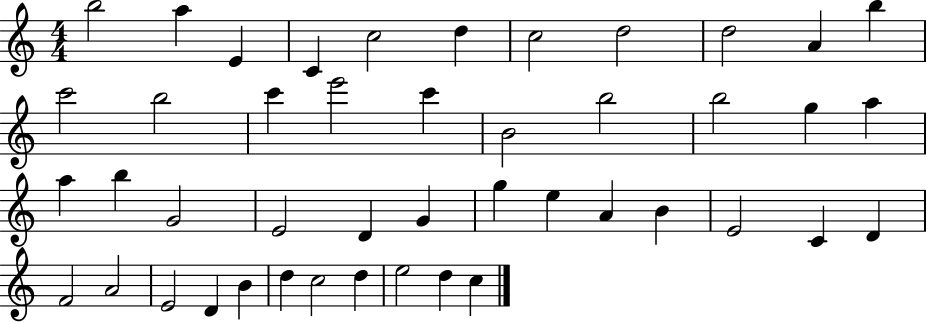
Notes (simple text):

B5/h A5/q E4/q C4/q C5/h D5/q C5/h D5/h D5/h A4/q B5/q C6/h B5/h C6/q E6/h C6/q B4/h B5/h B5/h G5/q A5/q A5/q B5/q G4/h E4/h D4/q G4/q G5/q E5/q A4/q B4/q E4/h C4/q D4/q F4/h A4/h E4/h D4/q B4/q D5/q C5/h D5/q E5/h D5/q C5/q